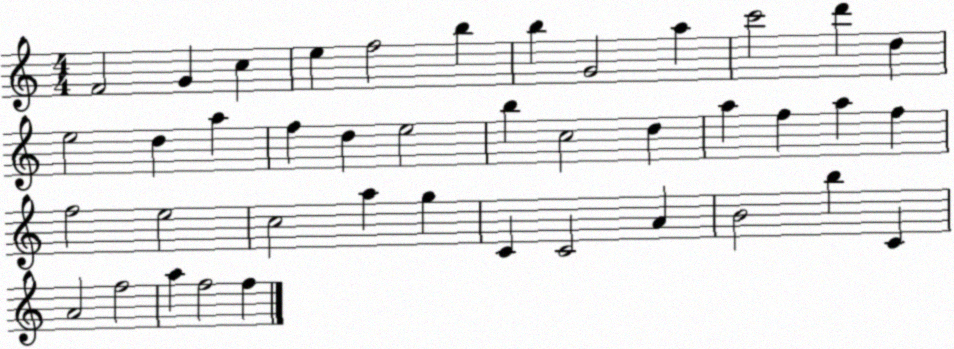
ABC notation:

X:1
T:
M:4/4
L:1/8
K:C
F4 G2 c2 | e2 f4 b2 | b2 G4 a2 | c'4 d'2 d2 |
e4 d2 a2 | f2 d2 e4 | b2 c4 d2 | a2 f2 a2 f2 |
f4 e4 | c4 a2 g2 | C2 C4 A2 | B4 b2 C2 |
A4 f4 | a2 f4 f2 |]